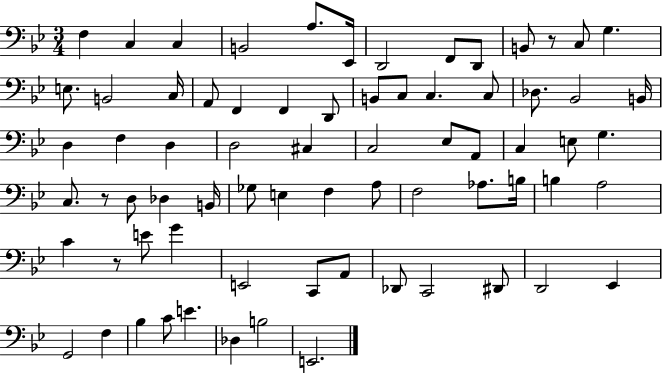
F3/q C3/q C3/q B2/h A3/e. Eb2/s D2/h F2/e D2/e B2/e R/e C3/e G3/q. E3/e. B2/h C3/s A2/e F2/q F2/q D2/e B2/e C3/e C3/q. C3/e Db3/e. Bb2/h B2/s D3/q F3/q D3/q D3/h C#3/q C3/h Eb3/e A2/e C3/q E3/e G3/q. C3/e. R/e D3/e Db3/q B2/s Gb3/e E3/q F3/q A3/e F3/h Ab3/e. B3/s B3/q A3/h C4/q R/e E4/e G4/q E2/h C2/e A2/e Db2/e C2/h D#2/e D2/h Eb2/q G2/h F3/q Bb3/q C4/e E4/q. Db3/q B3/h E2/h.